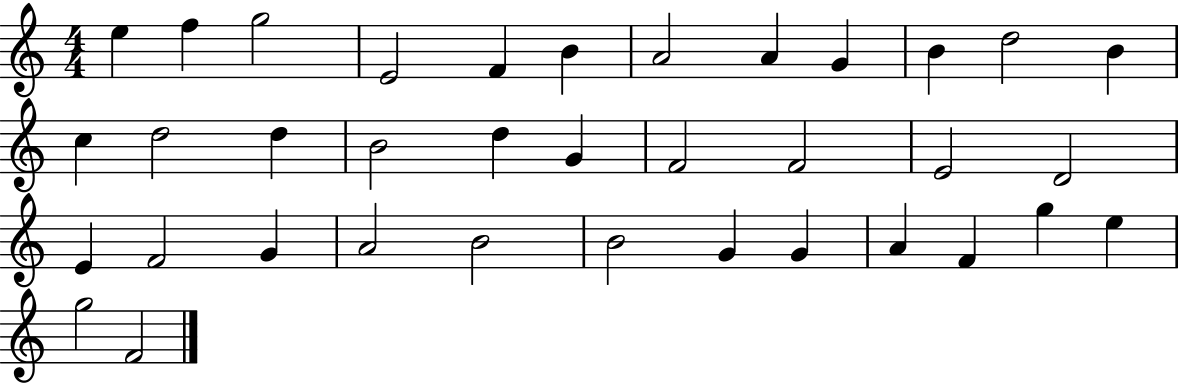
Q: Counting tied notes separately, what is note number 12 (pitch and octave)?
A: B4